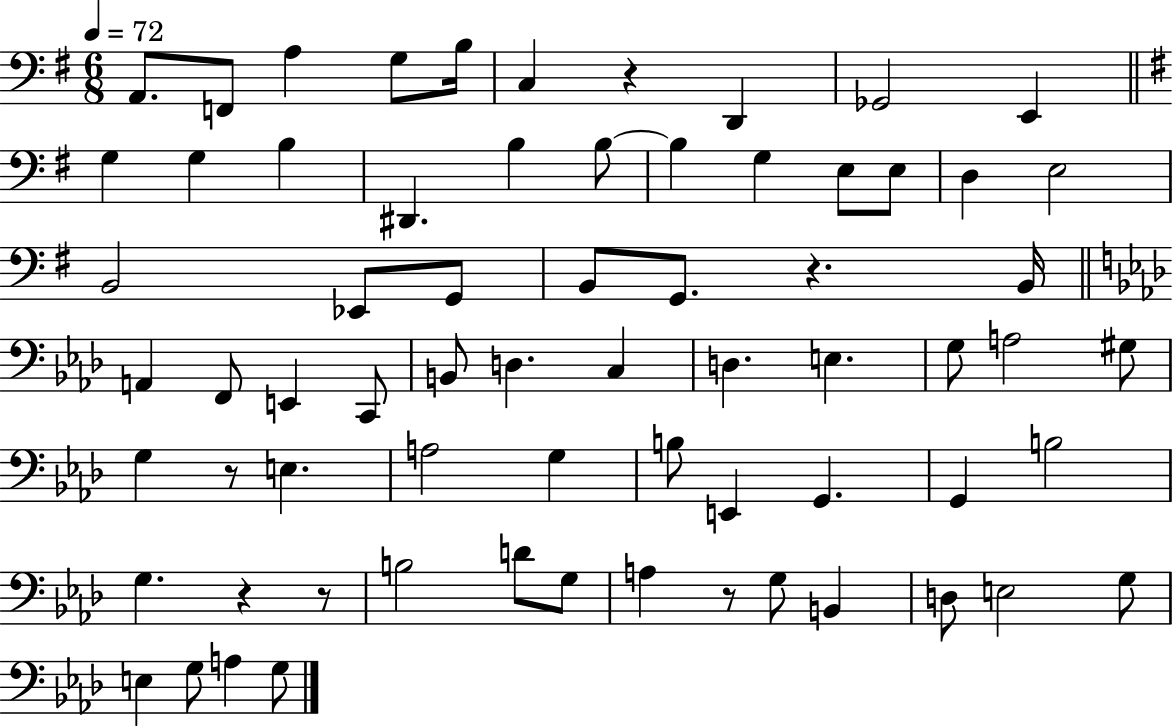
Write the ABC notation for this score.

X:1
T:
M:6/8
L:1/8
Q:1/4=72
K:G clef=bass
A,,3/2 =F,, A,2 G, B,/2 | C,2 z2 D,,2 | _G,,4 E,,2 ||
K:Em clef=bass
G,2 G,2 B,2 | ^D,,3 B,2 B,- | B,2 G,2 E, E, | D,2 E,4 |
B,,4 _E,, G,, | B,, G,,3/2 z3 B,,/2 ||
K:Fm clef=bass
=A,,2 F,, =E,,2 C,, | =B,, =D,3 C,2 | =D,3 =E,3 | G, =A,4 ^G, |
G,2 z =E,3 | =A,4 G,2 | =B, =E,,2 G,,3 | G,,2 =B,4 |
G,3 z2 z | =B,4 =D G, | =A,2 z G, =B,,2 | =D, =E,4 G, |
=E,2 G, =A,2 G, |]